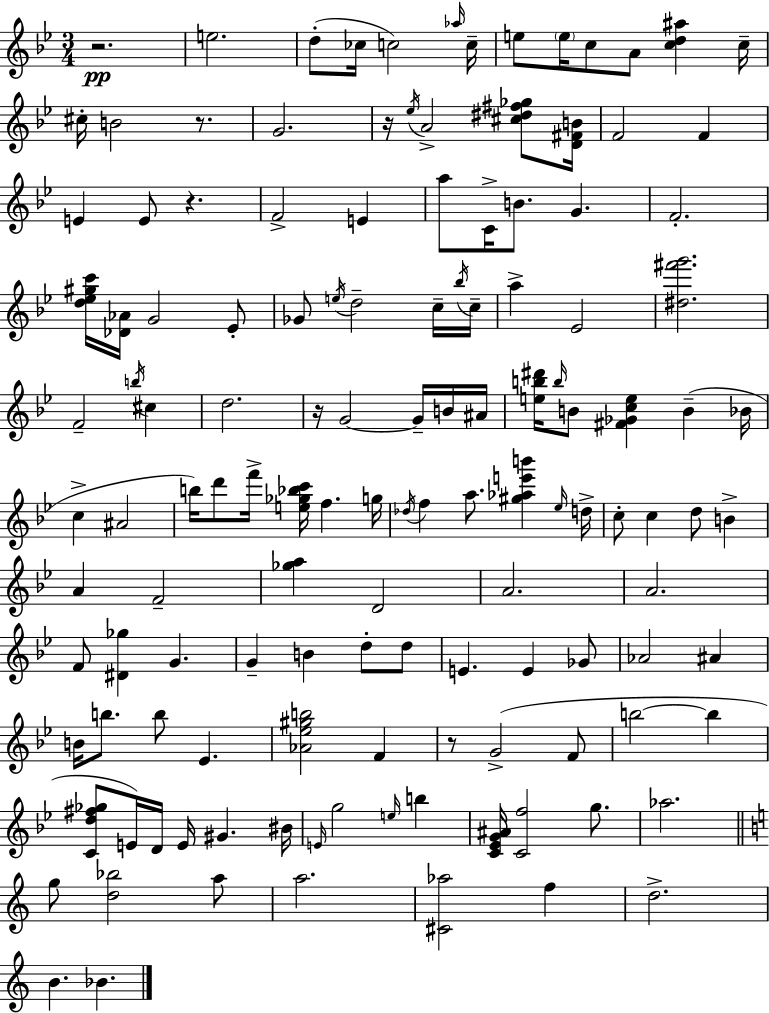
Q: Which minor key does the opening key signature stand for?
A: G minor